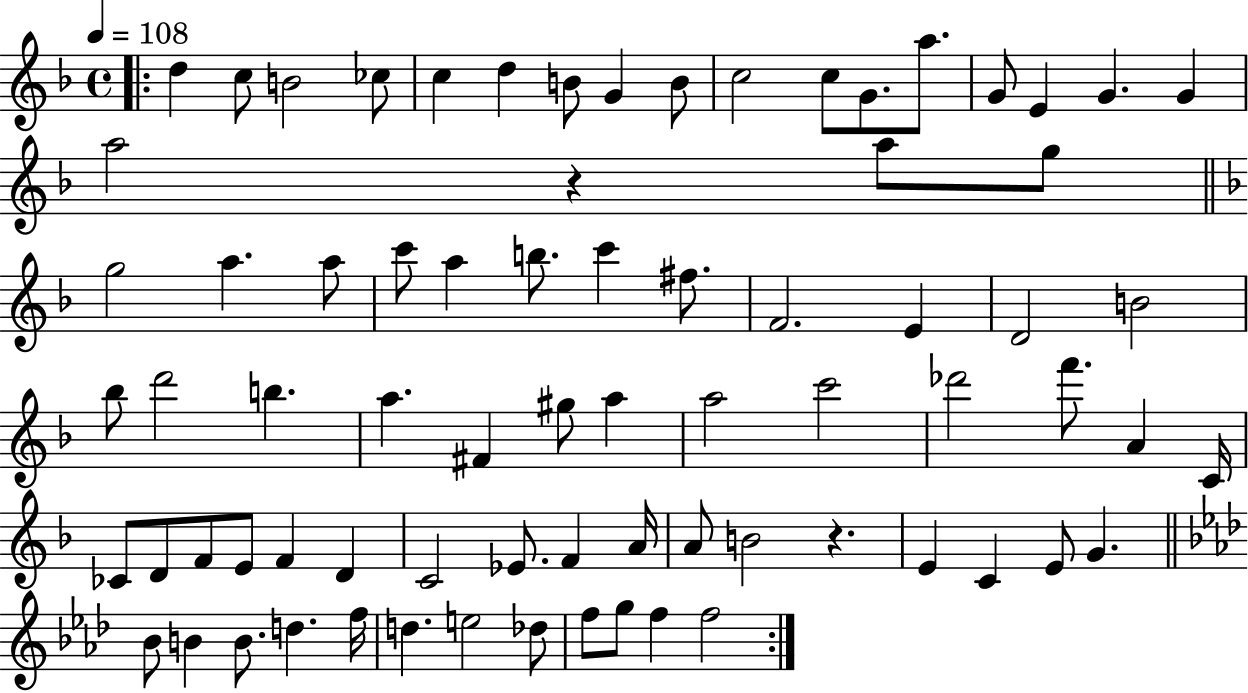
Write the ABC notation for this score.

X:1
T:
M:C
L:1/8
Q:1/4=108
K:F
|: d2 c =B4 _c | c2 d2 =B G2 =B | c4 c G3/2 a3/2 | G E2 G3 G2 |
a4 z2 a g ||
K:F
g4 a3 a | c' a2 =b3/2 c'2 ^f3/2 | F6 E2 | D4 =B4 |
b d'4 =b3 | a3 ^F2 ^g a2 | a4 c'4 | _d'4 f'3/2 A2 C/2 |
_C D F E F2 D2 | C4 _E3/2 F2 A/2 | A =B4 z3 | E2 C2 E G3 ||
K:Fm
B =B2 =B3/2 =d3 f/2 | =d3 =e4 _d | f g f2 f4 :|